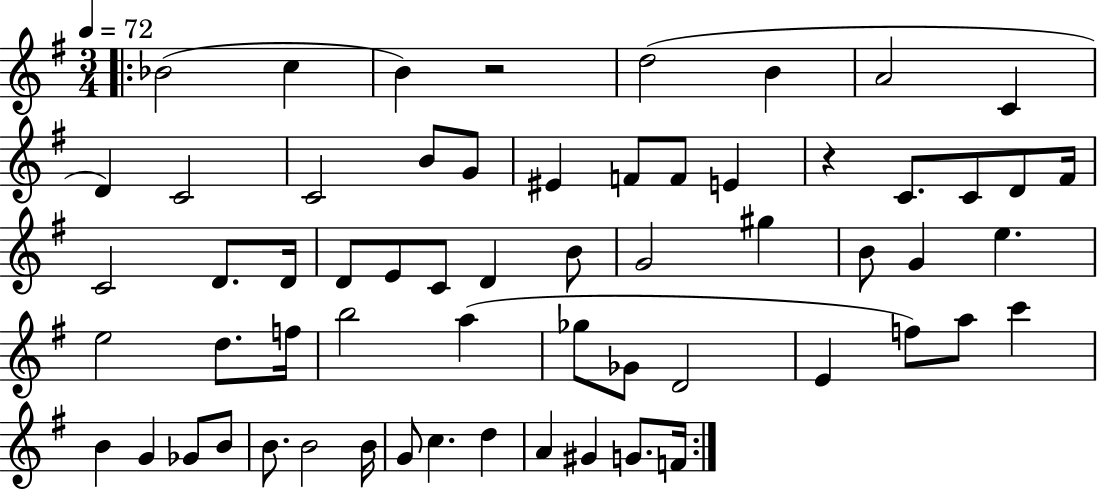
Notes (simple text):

Bb4/h C5/q B4/q R/h D5/h B4/q A4/h C4/q D4/q C4/h C4/h B4/e G4/e E#4/q F4/e F4/e E4/q R/q C4/e. C4/e D4/e F#4/s C4/h D4/e. D4/s D4/e E4/e C4/e D4/q B4/e G4/h G#5/q B4/e G4/q E5/q. E5/h D5/e. F5/s B5/h A5/q Gb5/e Gb4/e D4/h E4/q F5/e A5/e C6/q B4/q G4/q Gb4/e B4/e B4/e. B4/h B4/s G4/e C5/q. D5/q A4/q G#4/q G4/e. F4/s